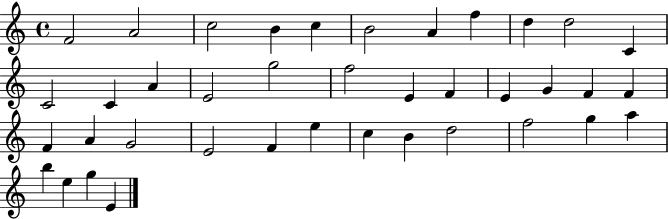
{
  \clef treble
  \time 4/4
  \defaultTimeSignature
  \key c \major
  f'2 a'2 | c''2 b'4 c''4 | b'2 a'4 f''4 | d''4 d''2 c'4 | \break c'2 c'4 a'4 | e'2 g''2 | f''2 e'4 f'4 | e'4 g'4 f'4 f'4 | \break f'4 a'4 g'2 | e'2 f'4 e''4 | c''4 b'4 d''2 | f''2 g''4 a''4 | \break b''4 e''4 g''4 e'4 | \bar "|."
}